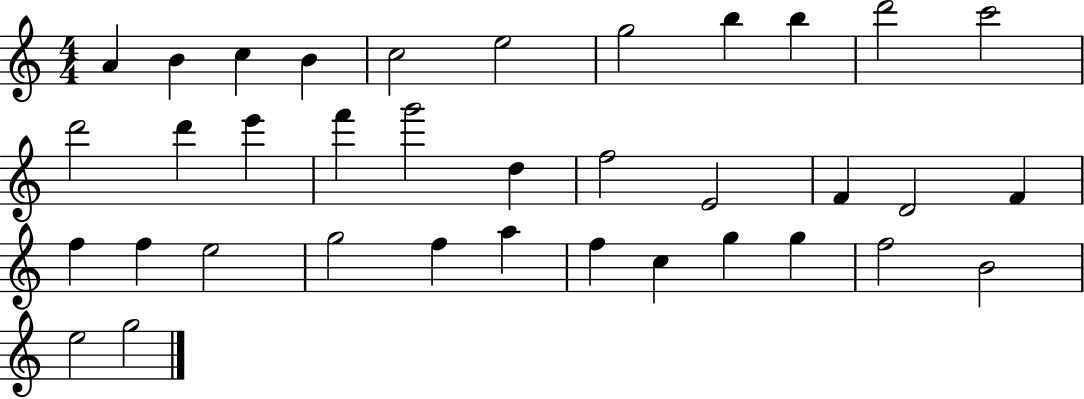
{
  \clef treble
  \numericTimeSignature
  \time 4/4
  \key c \major
  a'4 b'4 c''4 b'4 | c''2 e''2 | g''2 b''4 b''4 | d'''2 c'''2 | \break d'''2 d'''4 e'''4 | f'''4 g'''2 d''4 | f''2 e'2 | f'4 d'2 f'4 | \break f''4 f''4 e''2 | g''2 f''4 a''4 | f''4 c''4 g''4 g''4 | f''2 b'2 | \break e''2 g''2 | \bar "|."
}